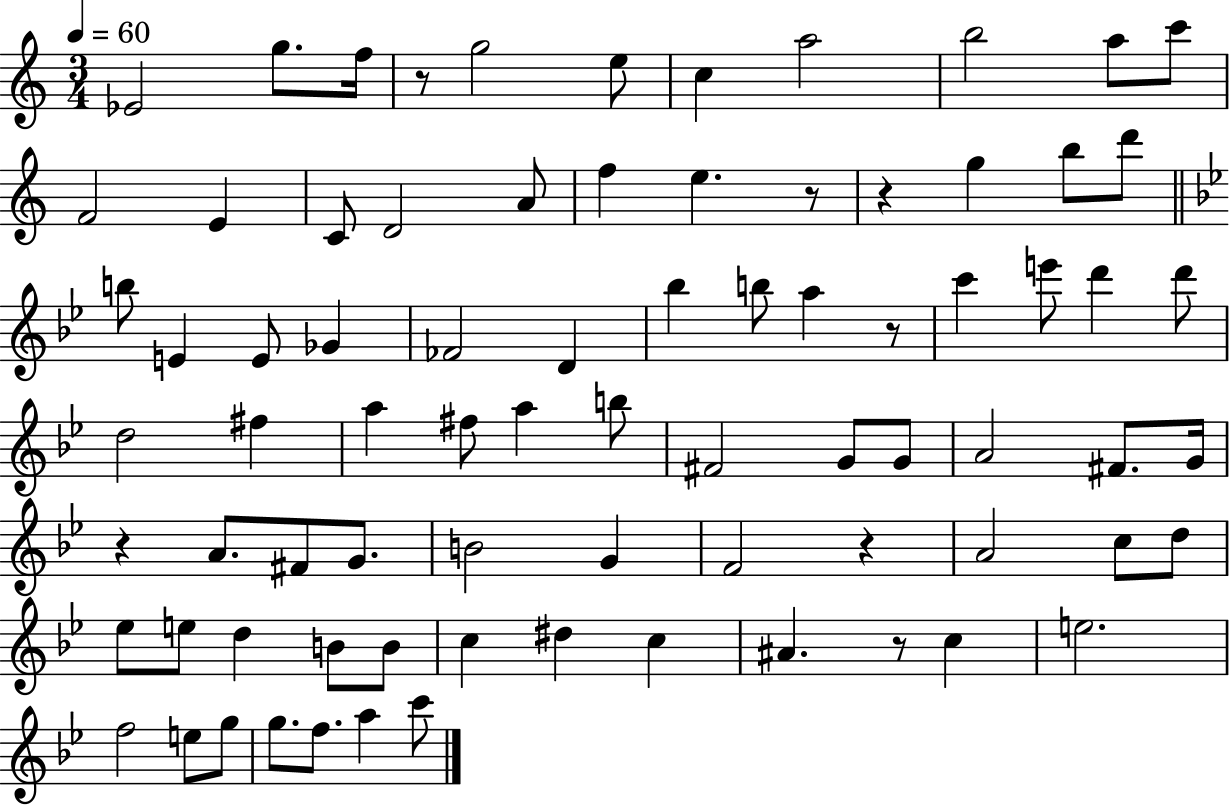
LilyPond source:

{
  \clef treble
  \numericTimeSignature
  \time 3/4
  \key c \major
  \tempo 4 = 60
  ees'2 g''8. f''16 | r8 g''2 e''8 | c''4 a''2 | b''2 a''8 c'''8 | \break f'2 e'4 | c'8 d'2 a'8 | f''4 e''4. r8 | r4 g''4 b''8 d'''8 | \break \bar "||" \break \key bes \major b''8 e'4 e'8 ges'4 | fes'2 d'4 | bes''4 b''8 a''4 r8 | c'''4 e'''8 d'''4 d'''8 | \break d''2 fis''4 | a''4 fis''8 a''4 b''8 | fis'2 g'8 g'8 | a'2 fis'8. g'16 | \break r4 a'8. fis'8 g'8. | b'2 g'4 | f'2 r4 | a'2 c''8 d''8 | \break ees''8 e''8 d''4 b'8 b'8 | c''4 dis''4 c''4 | ais'4. r8 c''4 | e''2. | \break f''2 e''8 g''8 | g''8. f''8. a''4 c'''8 | \bar "|."
}